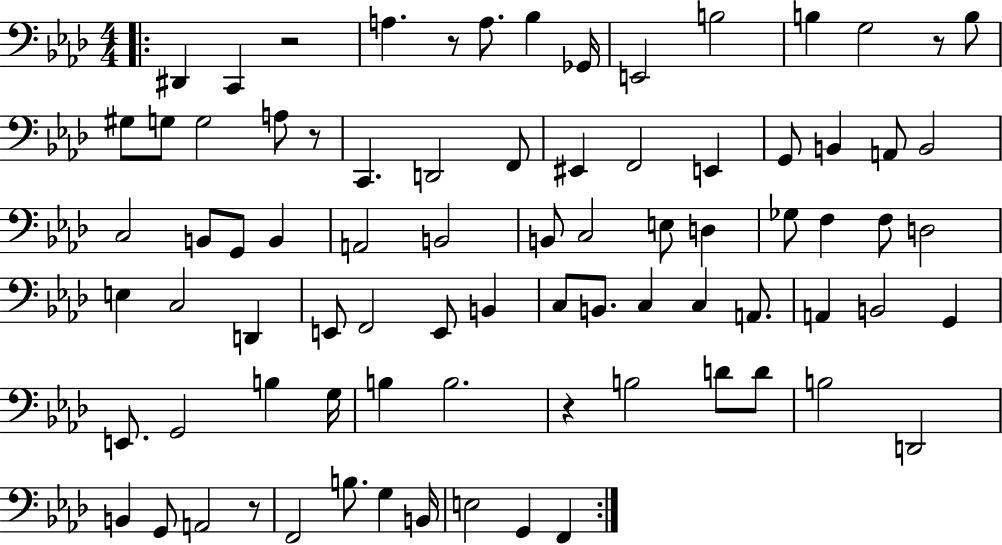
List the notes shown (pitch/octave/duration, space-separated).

D#2/q C2/q R/h A3/q. R/e A3/e. Bb3/q Gb2/s E2/h B3/h B3/q G3/h R/e B3/e G#3/e G3/e G3/h A3/e R/e C2/q. D2/h F2/e E#2/q F2/h E2/q G2/e B2/q A2/e B2/h C3/h B2/e G2/e B2/q A2/h B2/h B2/e C3/h E3/e D3/q Gb3/e F3/q F3/e D3/h E3/q C3/h D2/q E2/e F2/h E2/e B2/q C3/e B2/e. C3/q C3/q A2/e. A2/q B2/h G2/q E2/e. G2/h B3/q G3/s B3/q B3/h. R/q B3/h D4/e D4/e B3/h D2/h B2/q G2/e A2/h R/e F2/h B3/e. G3/q B2/s E3/h G2/q F2/q